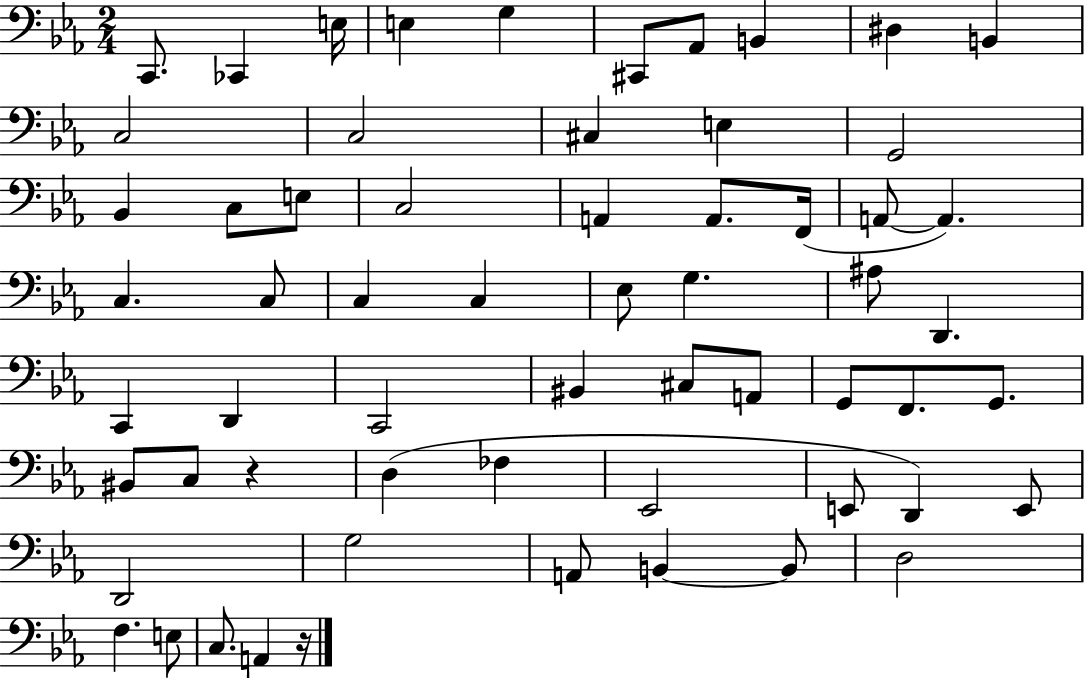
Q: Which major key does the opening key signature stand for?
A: Eb major